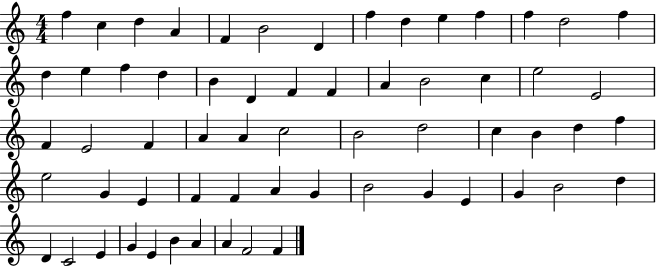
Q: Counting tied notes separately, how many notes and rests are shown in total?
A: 62